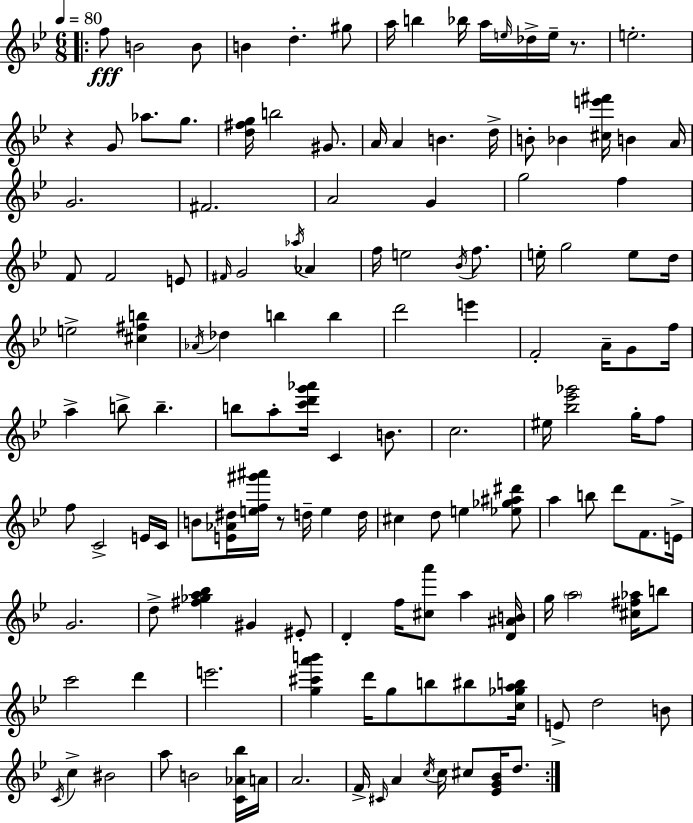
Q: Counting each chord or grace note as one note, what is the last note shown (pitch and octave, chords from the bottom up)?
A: D5